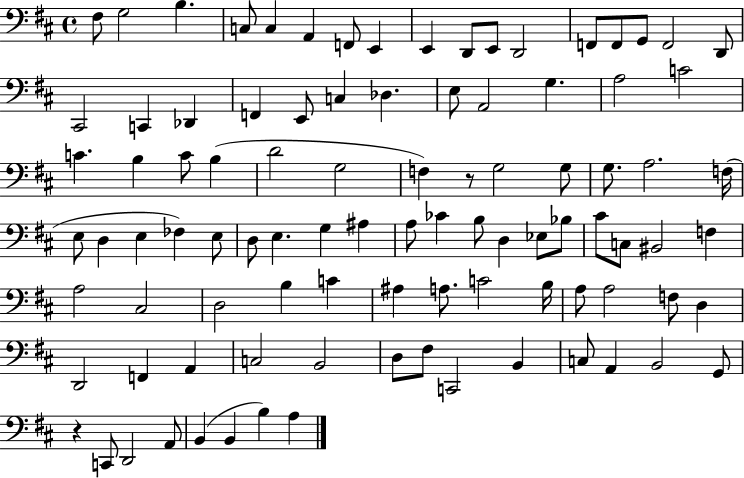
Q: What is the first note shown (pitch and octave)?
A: F#3